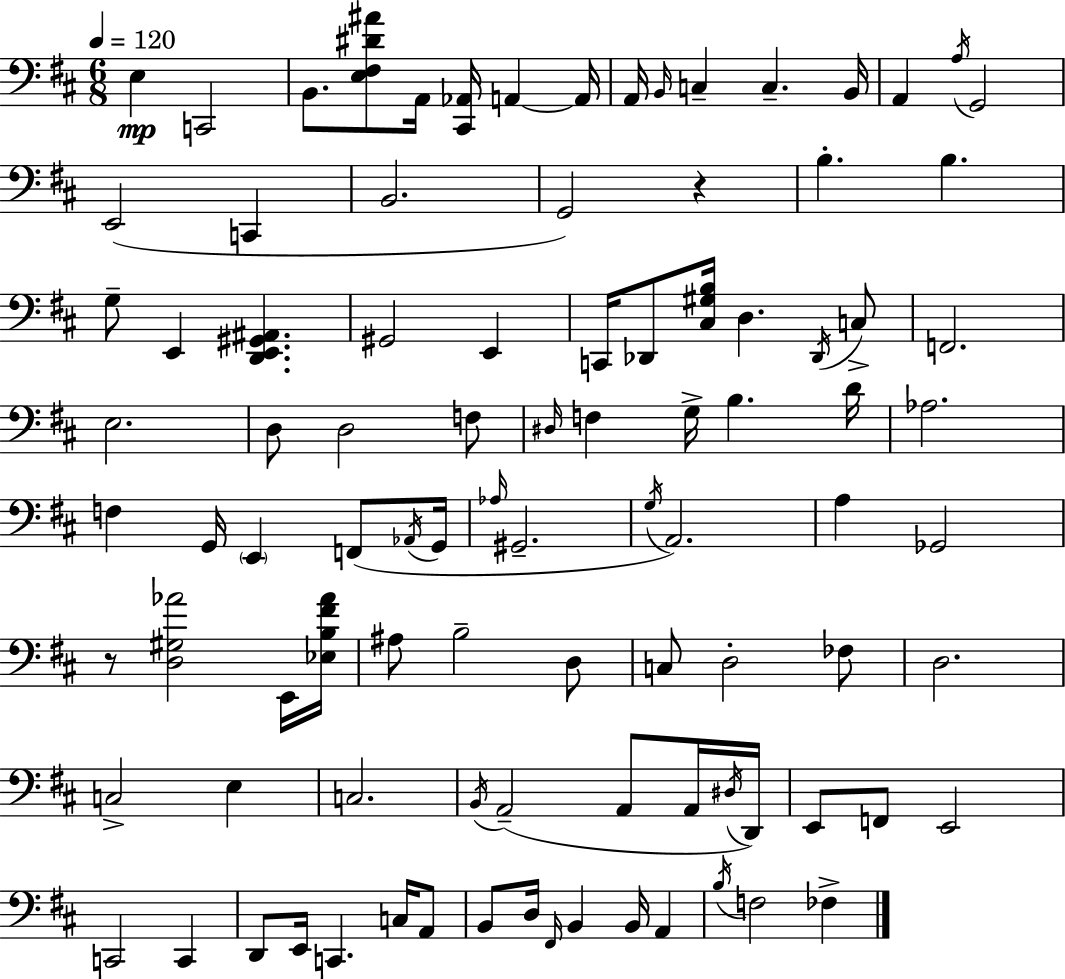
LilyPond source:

{
  \clef bass
  \numericTimeSignature
  \time 6/8
  \key d \major
  \tempo 4 = 120
  e4\mp c,2 | b,8. <e fis dis' ais'>8 a,16 <cis, aes,>16 a,4~ a,16 | a,16 \grace { b,16 } c4-- c4.-- b,16 | a,4 \acciaccatura { a16 } g,2 | \break e,2( c,4 | b,2. | g,2) r4 | b4.-. b4. | \break g8-- e,4 <d, e, gis, ais,>4. | gis,2 e,4 | c,16 des,8 <cis gis b>16 d4. \acciaccatura { des,16 } c8-> | f,2. | \break e2. | d8 d2 f8 | \grace { dis16 } f4 g16-> b4. d'16 | aes2. | \break f4 g,16 \parenthesize e,4 f,8( \acciaccatura { aes,16 } g,16 | \grace { aes16 } gis,2.-- | \acciaccatura { g16 }) a,2. | a4 ges,2 | \break r8 <d gis aes'>2 e,16 <ees b fis' aes'>16 | ais8 b2-- d8 | c8 d2-. fes8 | d2. | \break c2-> e4 | c2. | \acciaccatura { b,16 } a,2--( a,8 a,16 \acciaccatura { dis16 }) d,16 | e,8 f,8 e,2 | \break c,2 c,4 | d,8 e,16 c,4. c16 a,8 | b,8 d16 \grace { fis,16 } b,4 b,16 a,4 | \acciaccatura { b16 } f2 fes4-> | \break \bar "|."
}